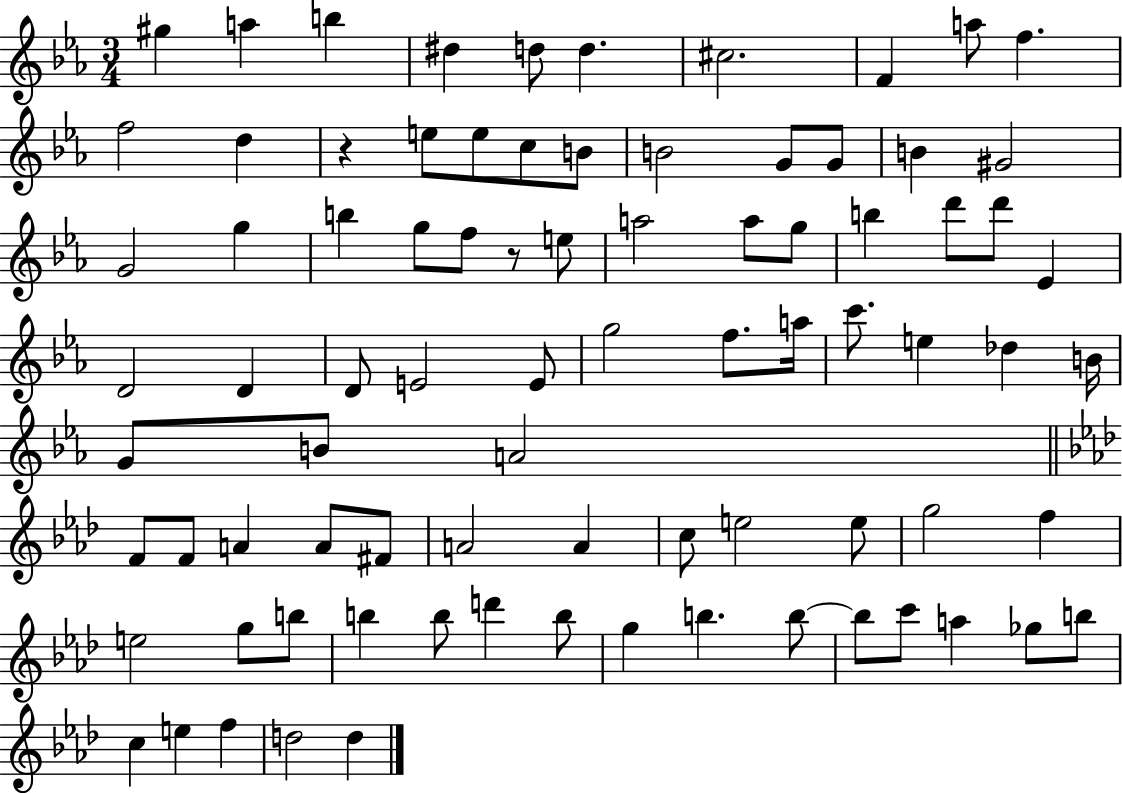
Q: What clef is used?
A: treble